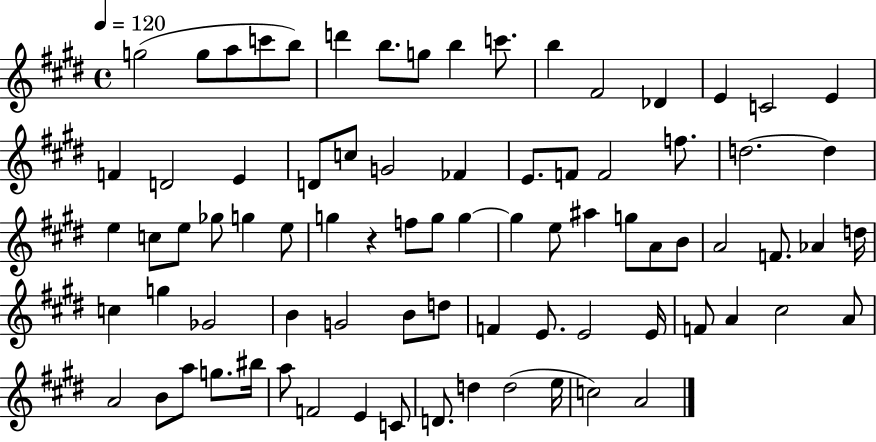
G5/h G5/e A5/e C6/e B5/e D6/q B5/e. G5/e B5/q C6/e. B5/q F#4/h Db4/q E4/q C4/h E4/q F4/q D4/h E4/q D4/e C5/e G4/h Fb4/q E4/e. F4/e F4/h F5/e. D5/h. D5/q E5/q C5/e E5/e Gb5/e G5/q E5/e G5/q R/q F5/e G5/e G5/q G5/q E5/e A#5/q G5/e A4/e B4/e A4/h F4/e. Ab4/q D5/s C5/q G5/q Gb4/h B4/q G4/h B4/e D5/e F4/q E4/e. E4/h E4/s F4/e A4/q C#5/h A4/e A4/h B4/e A5/e G5/e. B#5/s A5/e F4/h E4/q C4/e D4/e. D5/q D5/h E5/s C5/h A4/h